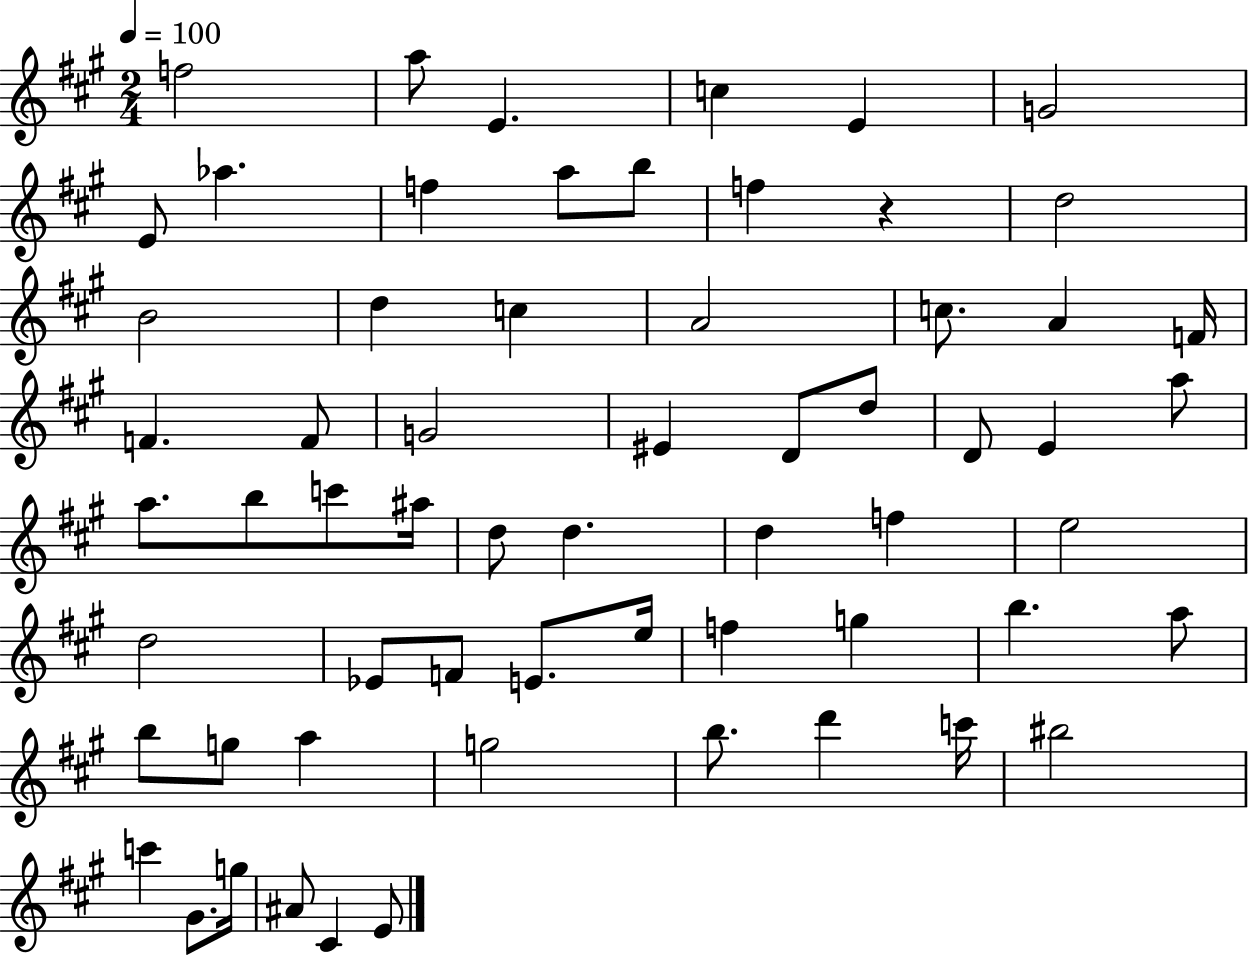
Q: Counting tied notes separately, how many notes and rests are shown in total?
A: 62